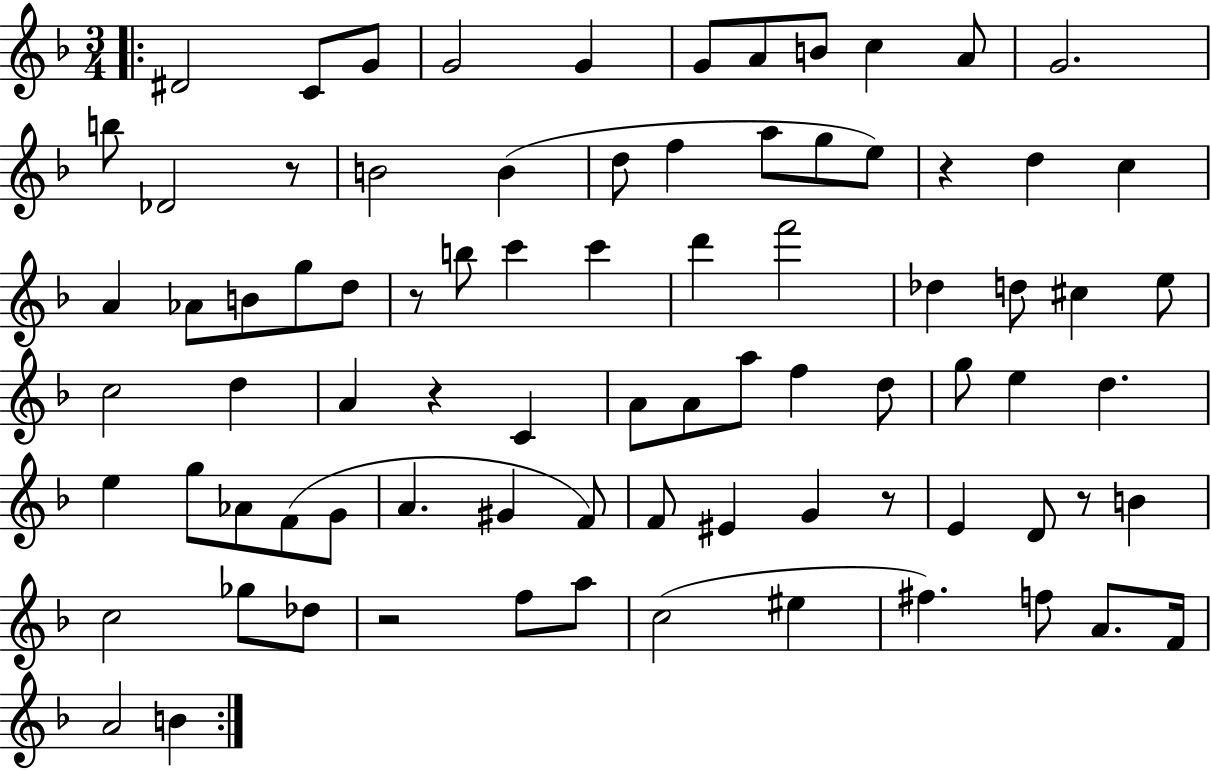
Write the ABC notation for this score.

X:1
T:
M:3/4
L:1/8
K:F
|: ^D4 C G | G4 G2 | G A =B c2 A | G6 |
=b _D4 z | =B4 (=B2 | d f2 a g e) | z2 d2 c2 |
A2 _A =B g d | z =b c'2 c'2 | d'2 f'4 | _d2 =d ^c2 e |
c4 d2 | A2 z2 C2 | A A a f2 d | g e2 d3 |
e2 g _A (F G | A3 ^G2 F) | F ^E2 G2 z | E2 D z =B2 |
c4 _g _d | z4 f a | (c4 ^e2 | ^f3) =f A3/2 =F/2 |
A4 =B2 :|